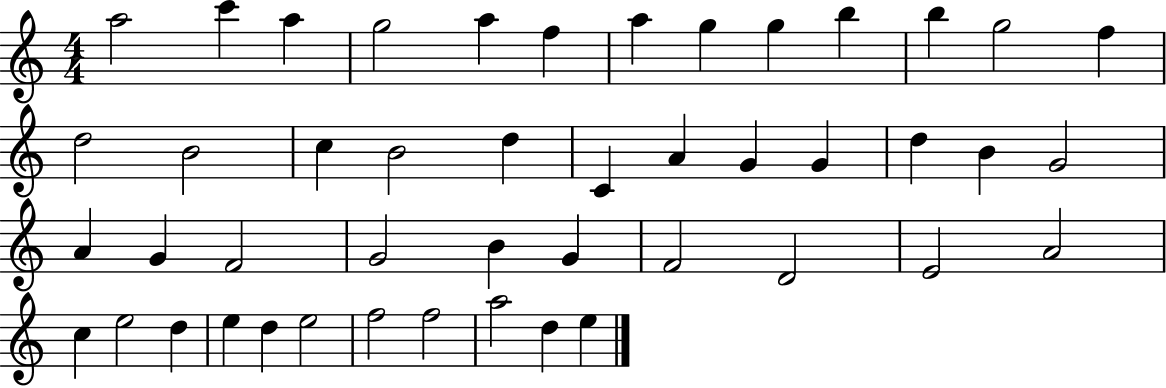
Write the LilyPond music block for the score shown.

{
  \clef treble
  \numericTimeSignature
  \time 4/4
  \key c \major
  a''2 c'''4 a''4 | g''2 a''4 f''4 | a''4 g''4 g''4 b''4 | b''4 g''2 f''4 | \break d''2 b'2 | c''4 b'2 d''4 | c'4 a'4 g'4 g'4 | d''4 b'4 g'2 | \break a'4 g'4 f'2 | g'2 b'4 g'4 | f'2 d'2 | e'2 a'2 | \break c''4 e''2 d''4 | e''4 d''4 e''2 | f''2 f''2 | a''2 d''4 e''4 | \break \bar "|."
}